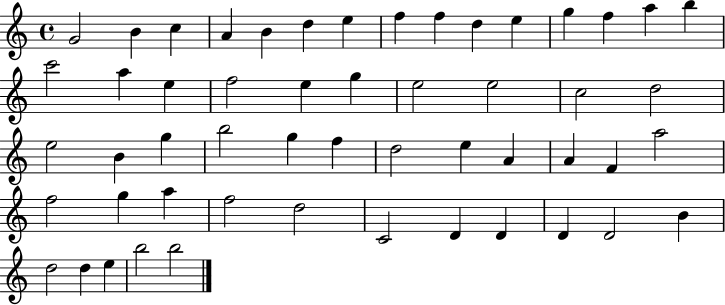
X:1
T:
M:C
L:1/8
K:C
G4 B2 c2 | A2 B2 d2 e2 | f2 f2 d2 e2 | g2 f2 a2 b2 |
c'4 a2 e2 | f4 e2 g2 | e4 e4 | c4 d4 |
e4 B2 g2 | b4 g2 f2 | d4 e2 A2 | A2 F2 a4 |
f4 g2 a2 | f4 d4 | C4 D2 D2 | D2 D4 B2 |
d4 d2 e2 | b4 b4 |]